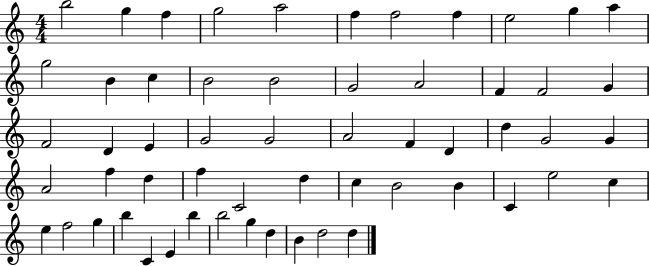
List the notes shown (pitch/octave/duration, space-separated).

B5/h G5/q F5/q G5/h A5/h F5/q F5/h F5/q E5/h G5/q A5/q G5/h B4/q C5/q B4/h B4/h G4/h A4/h F4/q F4/h G4/q F4/h D4/q E4/q G4/h G4/h A4/h F4/q D4/q D5/q G4/h G4/q A4/h F5/q D5/q F5/q C4/h D5/q C5/q B4/h B4/q C4/q E5/h C5/q E5/q F5/h G5/q B5/q C4/q E4/q B5/q B5/h G5/q D5/q B4/q D5/h D5/q